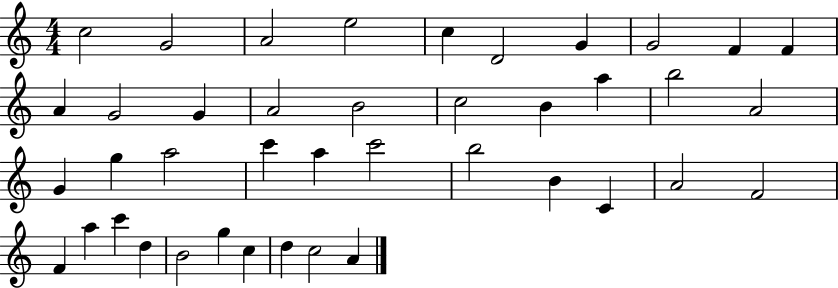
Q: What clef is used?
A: treble